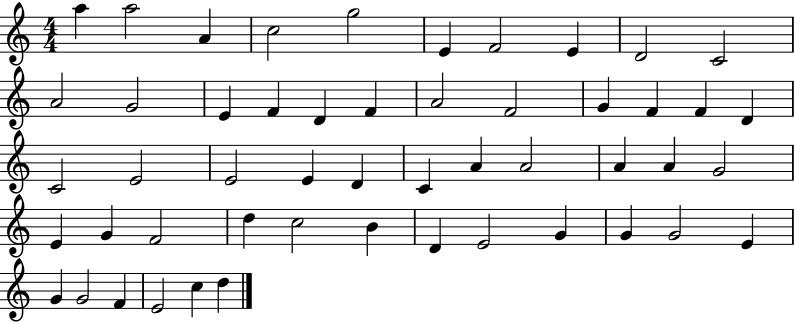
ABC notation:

X:1
T:
M:4/4
L:1/8
K:C
a2 a4 A2 | c4 g4 | E2 F4 E2 | D4 C4 |
A4 G4 | E2 F2 D2 F2 | A4 F4 | G2 F2 F2 D2 |
C4 E4 | E4 E2 D2 | C2 A2 A4 | A2 A2 G4 |
E2 G2 F4 | d2 c4 B2 | D2 E4 G2 | G2 G4 E2 |
G2 G4 F2 | E4 c2 d2 |]